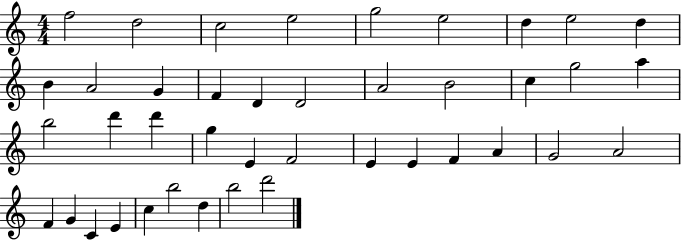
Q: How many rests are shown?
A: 0